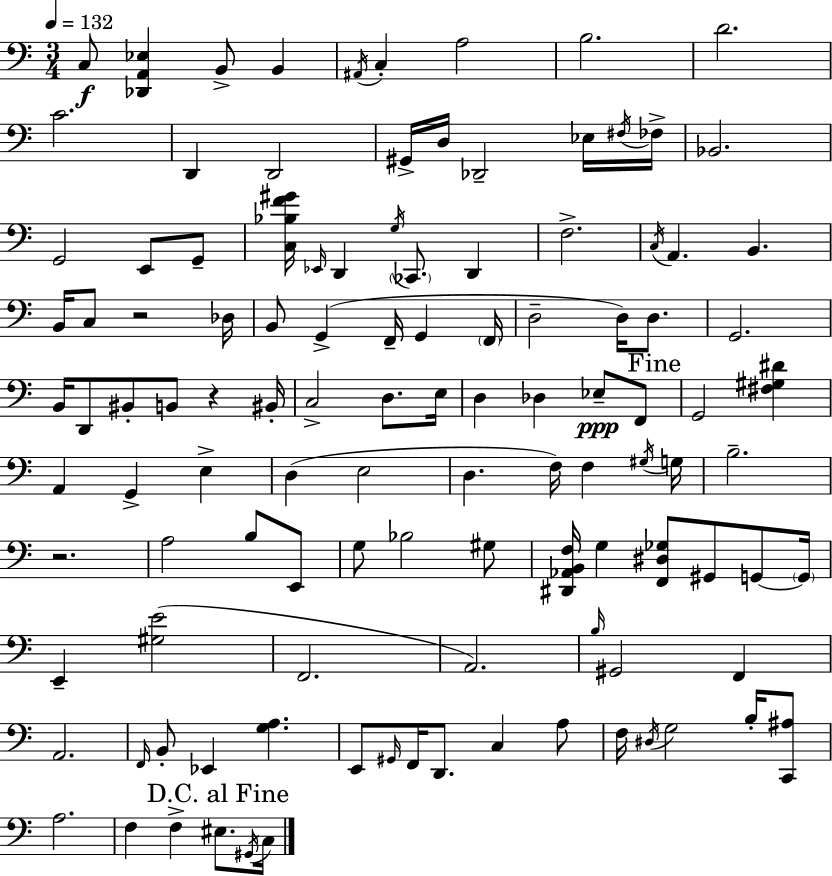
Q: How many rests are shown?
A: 3